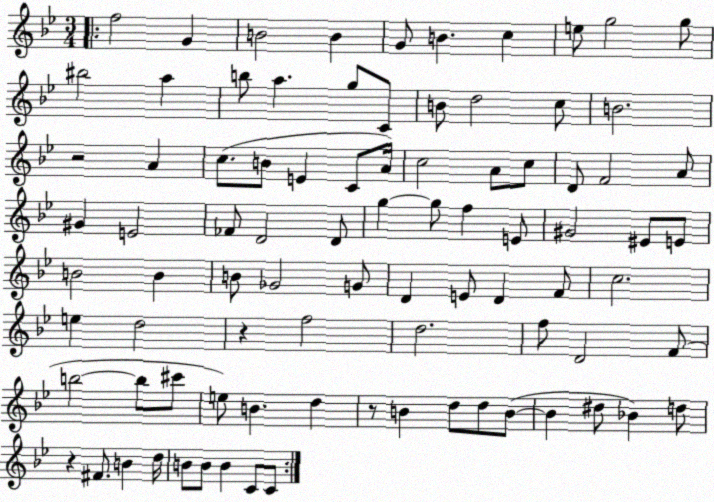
X:1
T:
M:3/4
L:1/8
K:Bb
|: f4 G2 | =B4 =B2 | G =B3 c2 | =e g4 g |
^b4 a2 | =b a3 g C | =B d4 c | =B6 |
z4 A2 | (c3/2 =B =E2 C A/2) | c4 A c | D F4 A |
^G2 =E4 | _F D4 D | g2- g f2 =E | ^G4 ^E =E |
=B4 =B2 | =B _G4 =G | D2 =E D2 F | c6 |
=e2 d4 | z2 f4 | d6 | f D4 (F |
=b4- =b ^c' | =e) =B3 d2 | z =B2 d d (=B- | =B2 ^d _B2) =d |
z2 ^F3/2 =B2 d/2 | =B =B =B2 C C :|